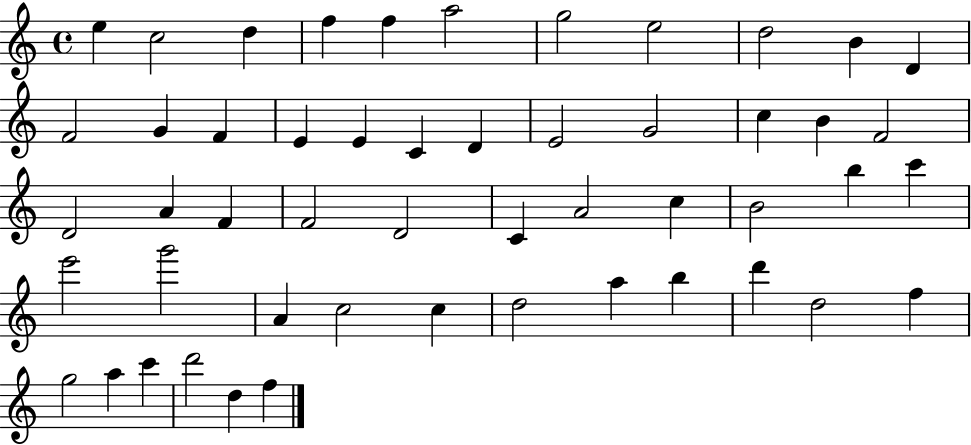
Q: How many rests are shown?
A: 0